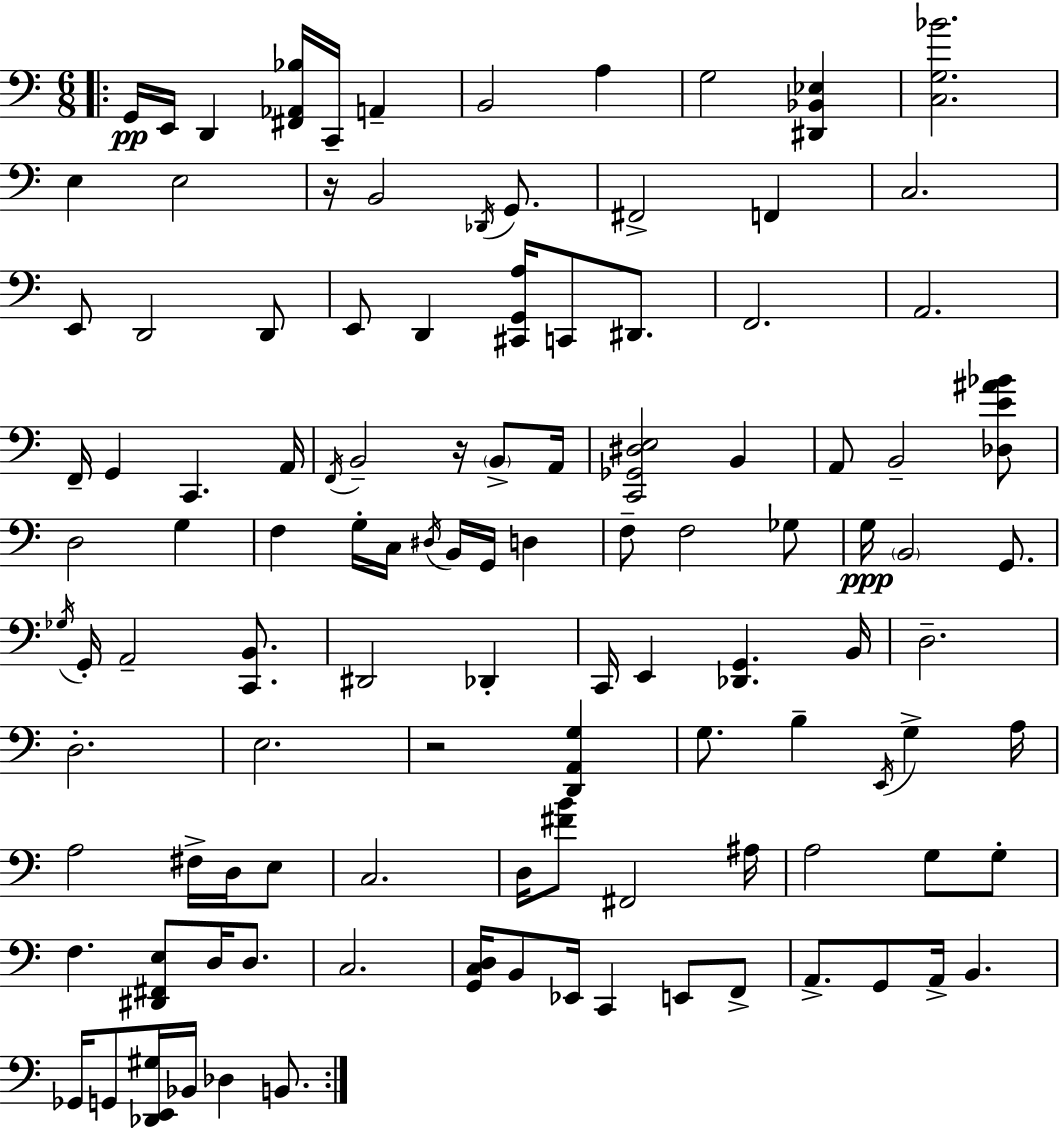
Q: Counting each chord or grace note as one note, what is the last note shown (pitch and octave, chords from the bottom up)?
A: B2